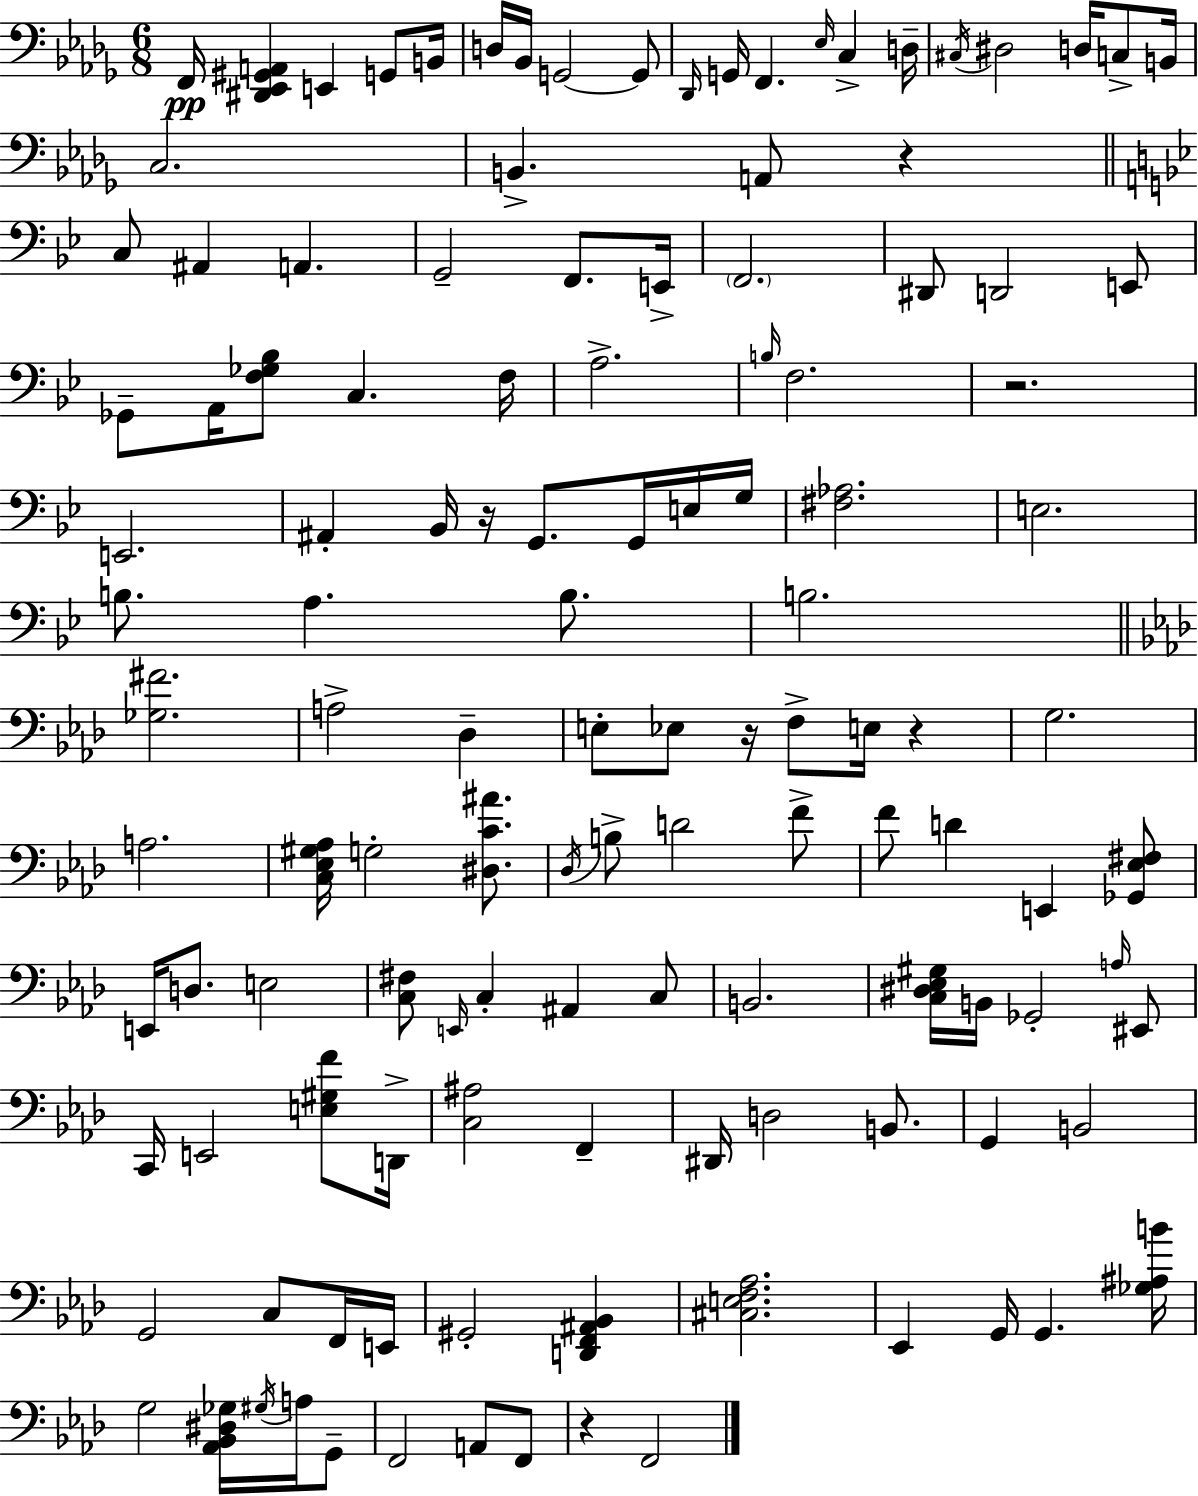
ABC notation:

X:1
T:
M:6/8
L:1/8
K:Bbm clef=bass
!pp!F,,/2 [^D,,E,,^G,,=A,,]2 =E,,2 =G,, =B,,/2 | =D,/2 B,,/2 =G,,4- =G,, | {D,,/2} =G,,/2 F,,3 {E,/2} !accent!C,2 !tenuto!=D,/2 | {/^C,/2} ^D,4 =D,/2 !accent!=C, =B,,/2 |
C,6 | !accent!=B,,3 =A,, z2 ||
K:Bb clef=bass
C, ^A,,2 =A,,3 | !tenuto!G,,4 F,,3/2 !accent!=E,,/2 | F,,6 | ^D,, =D,,4 =E,, |
!tenuto!_G,, A,,/2 [F,_G,B,] C,3 F,/2 | !accent!A,6 | {=B,/2} F,6 | z6 |
=E,,6 | .^A,,2 B,,/2 z/2 G,,3/2 G,,/2 =E,/2 G,/2 | [^F,_A,]6 | =E,6 |
=B,3/2 A,3 =B,3/2 | =B,6 ||
K:Ab clef=bass
[_G,^F]6 | !accent!=A,4 !tenuto!D,2 | .=E, _E, z/2 !accent!F, =E,/2 z2 | G,6 |
=A,6 | [C,E,^G,A,]/2 .=G,4 [^D,C^A]3/2 | {/D,/2} !accent!=B, =D4 !accent!F | F =D2 =E,,2 [_G,,_E,^F,] |
=E,,/2 =D,3/2 =E,4 | [C,^F,] {=E,,/2} .C,2 ^A,,2 C, | =B,,6 | [C,^D,E,^G,]/2 =B,,/2 ._G,,4 {=A,/2} ^E,, |
C,,/2 =E,,4 [=E,^G,F] !accent!=D,,/2 | [C,^A,]4 !tenuto!F,,2 | ^D,,/2 =D,4 =B,,3/2 | G,,2 =B,,4 |
G,,4 C, F,,/2 =E,,/2 | .^G,,4 [=D,,F,,^A,,B,,]2 | [^C,=E,F,A,]6 | E,,2 G,,/2 G,,3 [_G,^A,=B]/2 |
G,4 [A,,B,,^D,_G,]/2 {/^G,/2} =A,/2 !tenuto!=G,, | F,,4 =A,, F,, | z2 F,,4 |]